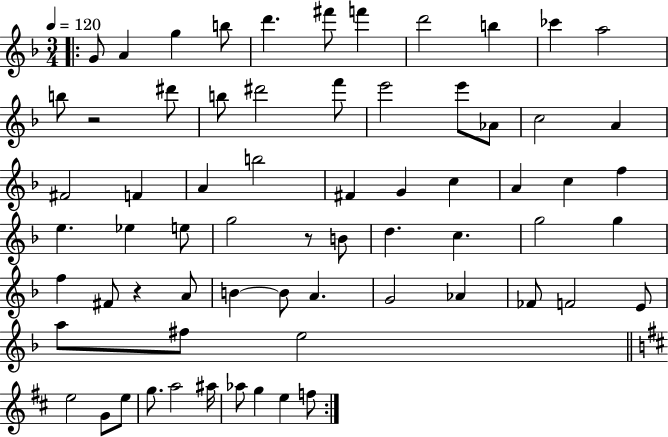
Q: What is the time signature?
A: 3/4